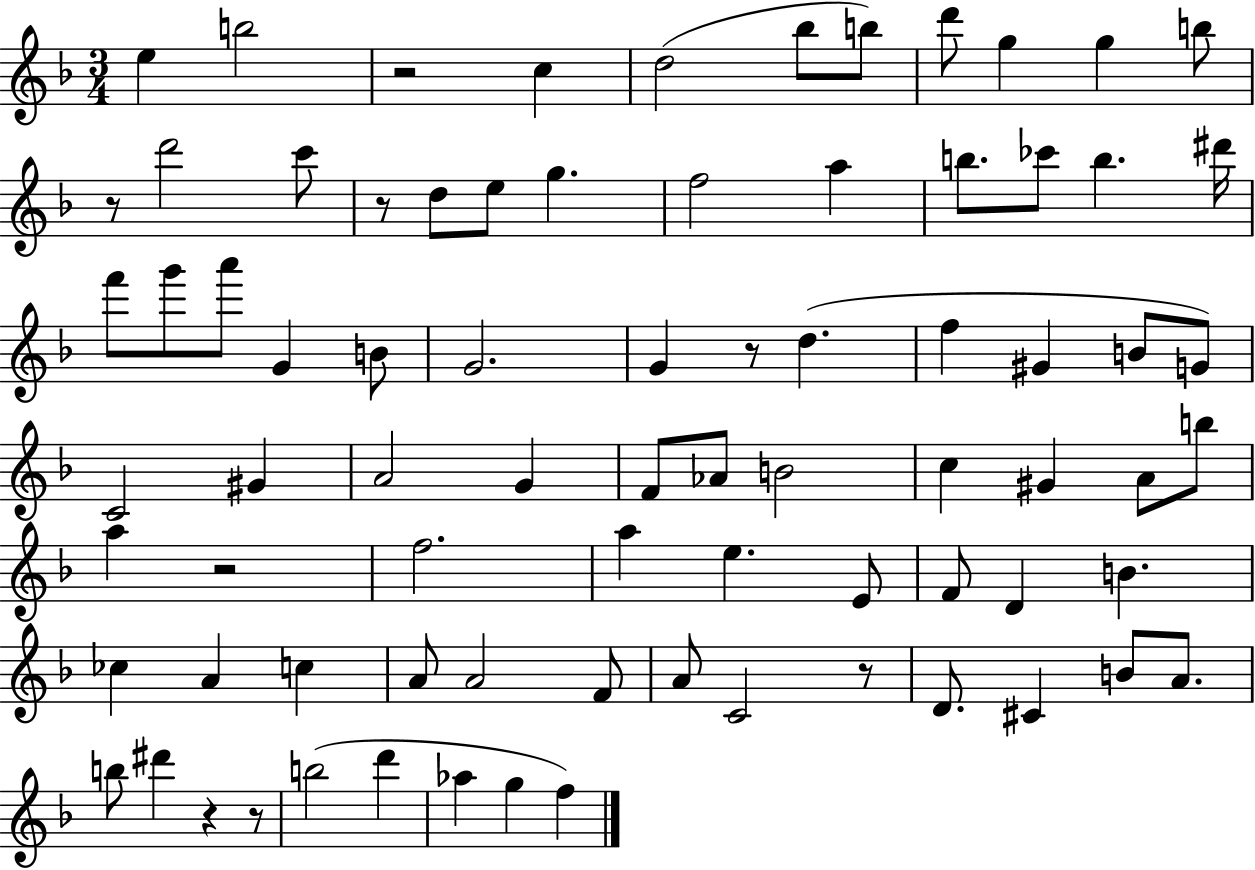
X:1
T:
M:3/4
L:1/8
K:F
e2 =b4 | z4 c2 | (d4 b =b) | d' g2 g2 =b |
z d'4 c' | z d e g3 | f4 a2 | =b3/2 _c' =b3 ^d'/2 |
f' g' a' G2 =B | G6 | G2 z (d3 | f2 ^G2 =B =G) |
C4 ^G2 | A4 G2 | F _A =B4 | c2 ^G2 A =b |
a2 z4 | f6 | a2 e3 E | F D2 =B3 |
_c2 A2 =c2 | A A4 F | A C4 z | D3/2 ^C2 =B A3/2 |
=b ^d'2 z2 z | (=b4 d'2 | _a2 g2 f2) |]